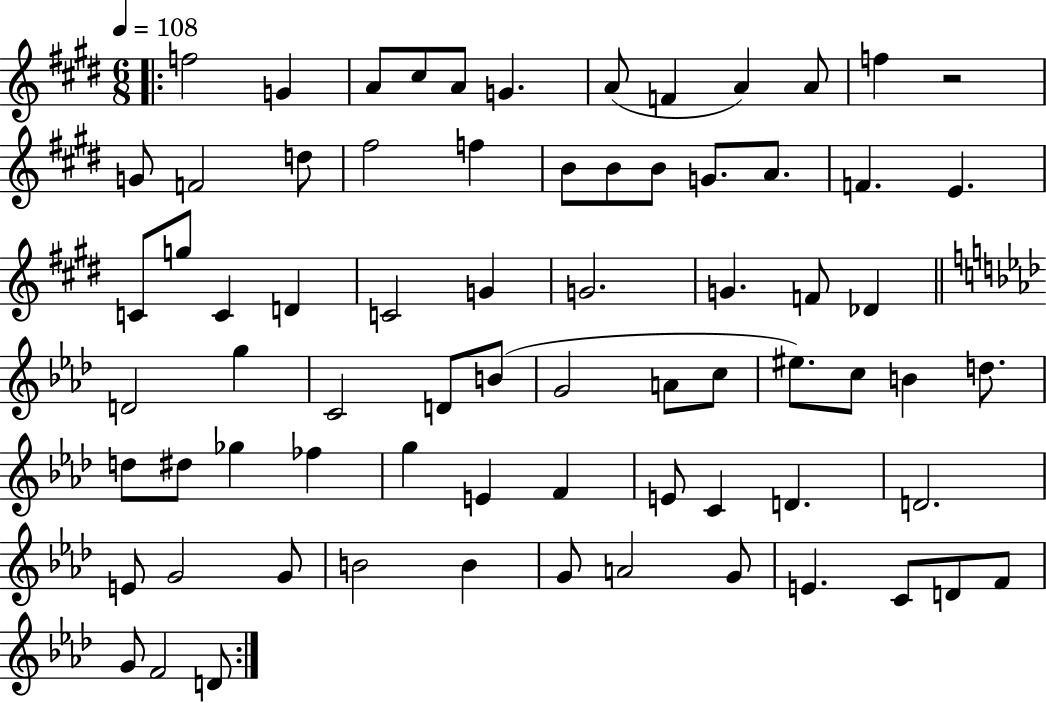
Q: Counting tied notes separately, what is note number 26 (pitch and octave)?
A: C4